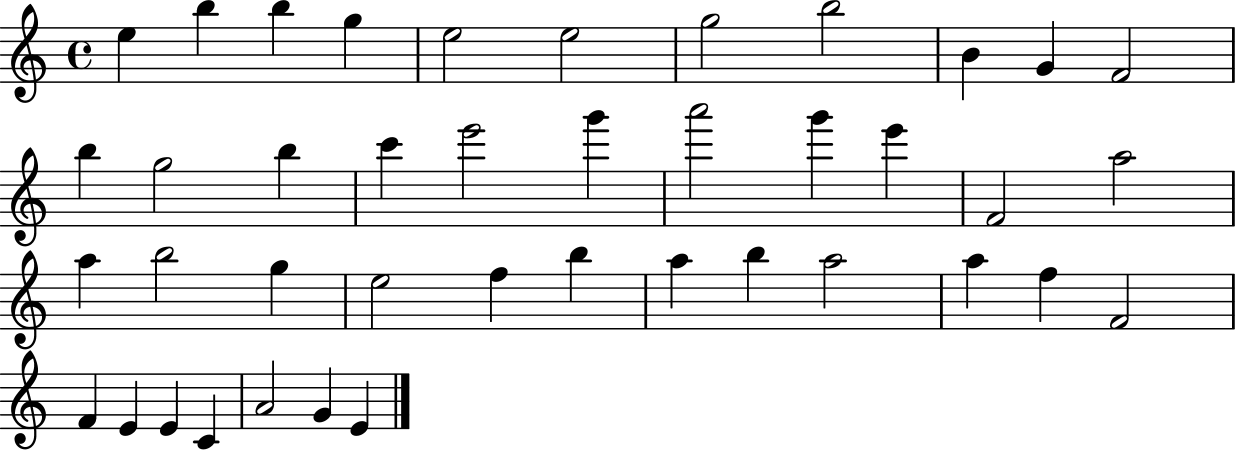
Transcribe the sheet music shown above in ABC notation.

X:1
T:
M:C
L:1/8
K:C
e2 b2 b2 g2 | e4 e4 | g4 b4 | B2 G2 F4 |
b2 g4 b2 | c'2 e'4 g'2 | a'4 g'2 e'2 | F4 a4 |
a2 b4 g2 | e4 f2 b2 | a2 b2 a4 | a2 f2 F4 |
F2 E2 E2 C2 | A4 G2 E2 |]